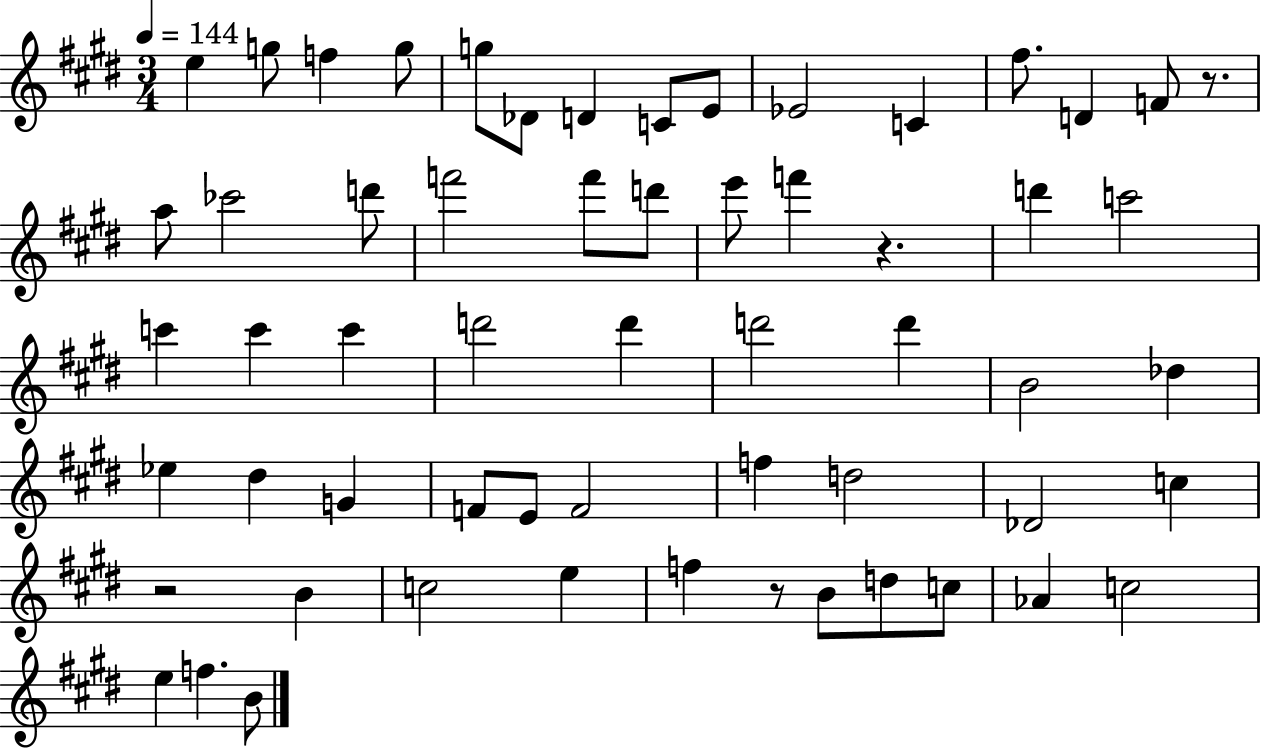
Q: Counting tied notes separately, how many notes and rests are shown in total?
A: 59